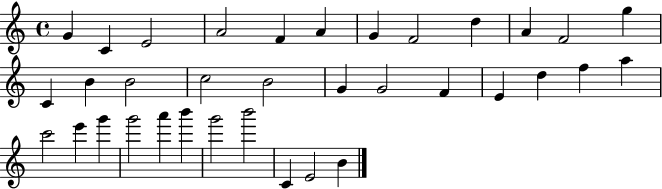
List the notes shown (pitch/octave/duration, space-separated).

G4/q C4/q E4/h A4/h F4/q A4/q G4/q F4/h D5/q A4/q F4/h G5/q C4/q B4/q B4/h C5/h B4/h G4/q G4/h F4/q E4/q D5/q F5/q A5/q C6/h E6/q G6/q G6/h A6/q B6/q G6/h B6/h C4/q E4/h B4/q